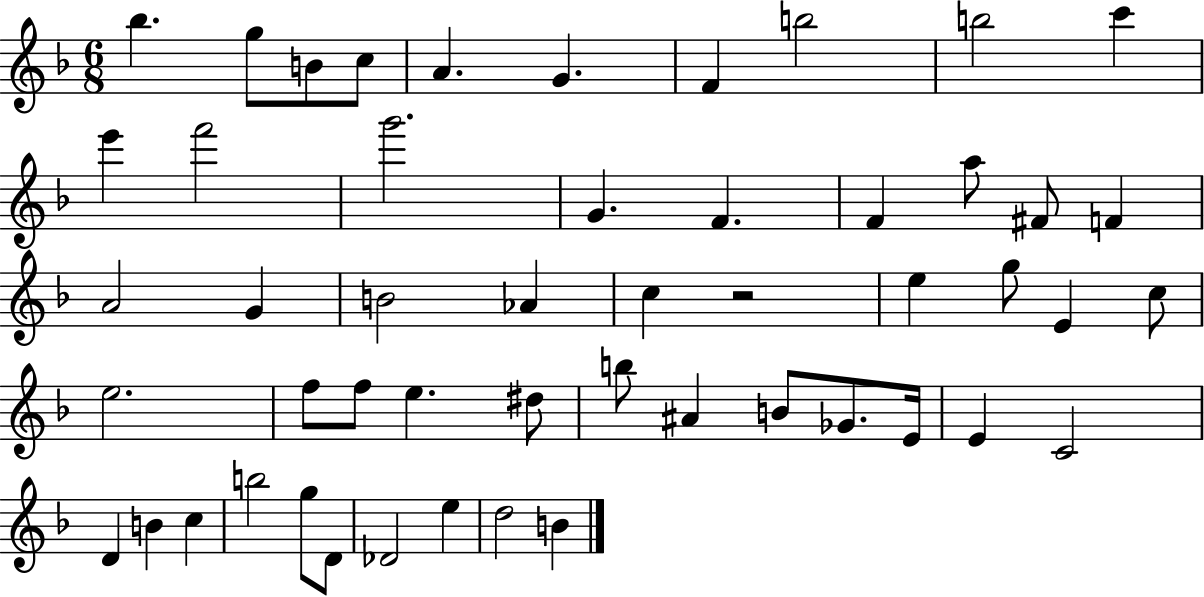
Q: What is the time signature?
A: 6/8